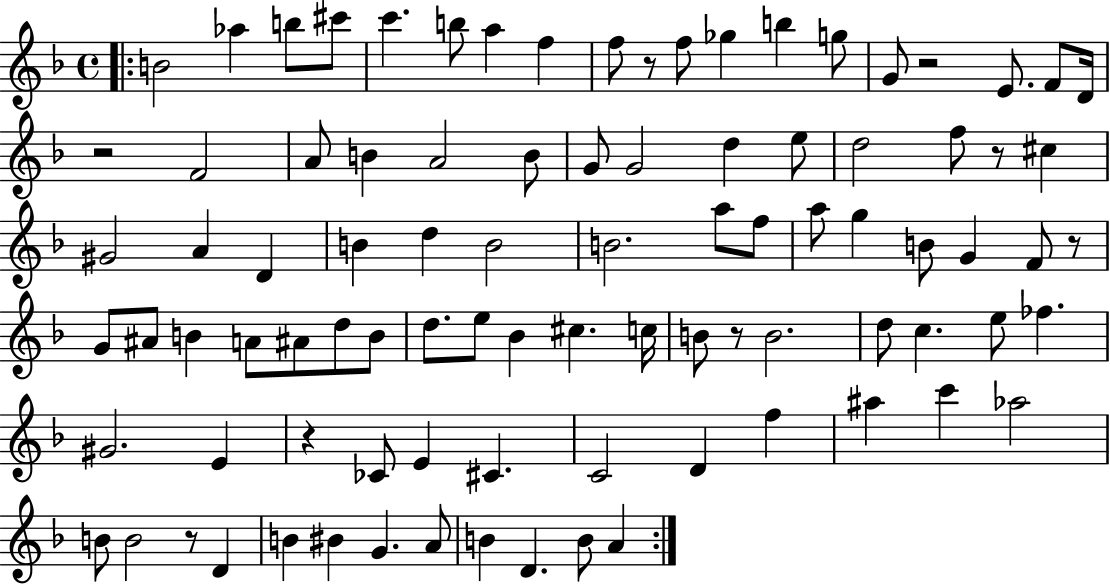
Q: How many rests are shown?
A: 8